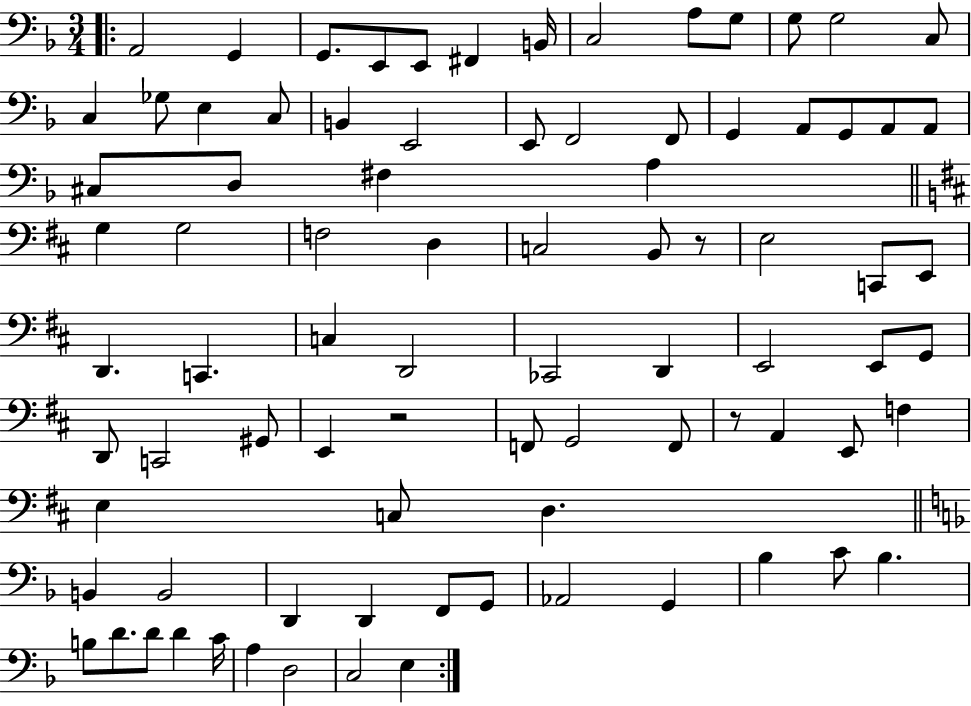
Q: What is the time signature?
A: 3/4